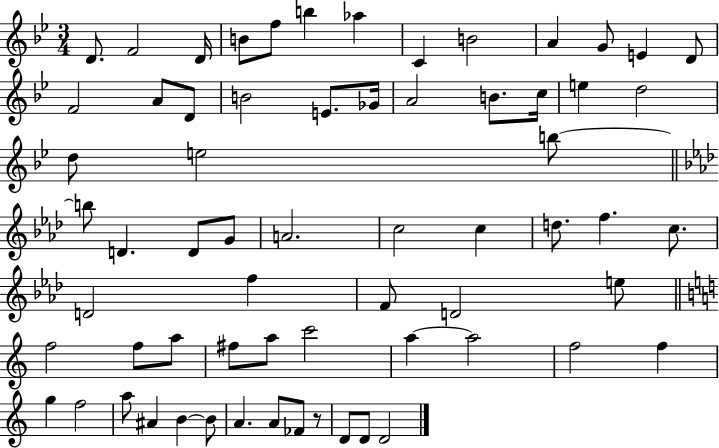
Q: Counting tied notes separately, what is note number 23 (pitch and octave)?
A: E5